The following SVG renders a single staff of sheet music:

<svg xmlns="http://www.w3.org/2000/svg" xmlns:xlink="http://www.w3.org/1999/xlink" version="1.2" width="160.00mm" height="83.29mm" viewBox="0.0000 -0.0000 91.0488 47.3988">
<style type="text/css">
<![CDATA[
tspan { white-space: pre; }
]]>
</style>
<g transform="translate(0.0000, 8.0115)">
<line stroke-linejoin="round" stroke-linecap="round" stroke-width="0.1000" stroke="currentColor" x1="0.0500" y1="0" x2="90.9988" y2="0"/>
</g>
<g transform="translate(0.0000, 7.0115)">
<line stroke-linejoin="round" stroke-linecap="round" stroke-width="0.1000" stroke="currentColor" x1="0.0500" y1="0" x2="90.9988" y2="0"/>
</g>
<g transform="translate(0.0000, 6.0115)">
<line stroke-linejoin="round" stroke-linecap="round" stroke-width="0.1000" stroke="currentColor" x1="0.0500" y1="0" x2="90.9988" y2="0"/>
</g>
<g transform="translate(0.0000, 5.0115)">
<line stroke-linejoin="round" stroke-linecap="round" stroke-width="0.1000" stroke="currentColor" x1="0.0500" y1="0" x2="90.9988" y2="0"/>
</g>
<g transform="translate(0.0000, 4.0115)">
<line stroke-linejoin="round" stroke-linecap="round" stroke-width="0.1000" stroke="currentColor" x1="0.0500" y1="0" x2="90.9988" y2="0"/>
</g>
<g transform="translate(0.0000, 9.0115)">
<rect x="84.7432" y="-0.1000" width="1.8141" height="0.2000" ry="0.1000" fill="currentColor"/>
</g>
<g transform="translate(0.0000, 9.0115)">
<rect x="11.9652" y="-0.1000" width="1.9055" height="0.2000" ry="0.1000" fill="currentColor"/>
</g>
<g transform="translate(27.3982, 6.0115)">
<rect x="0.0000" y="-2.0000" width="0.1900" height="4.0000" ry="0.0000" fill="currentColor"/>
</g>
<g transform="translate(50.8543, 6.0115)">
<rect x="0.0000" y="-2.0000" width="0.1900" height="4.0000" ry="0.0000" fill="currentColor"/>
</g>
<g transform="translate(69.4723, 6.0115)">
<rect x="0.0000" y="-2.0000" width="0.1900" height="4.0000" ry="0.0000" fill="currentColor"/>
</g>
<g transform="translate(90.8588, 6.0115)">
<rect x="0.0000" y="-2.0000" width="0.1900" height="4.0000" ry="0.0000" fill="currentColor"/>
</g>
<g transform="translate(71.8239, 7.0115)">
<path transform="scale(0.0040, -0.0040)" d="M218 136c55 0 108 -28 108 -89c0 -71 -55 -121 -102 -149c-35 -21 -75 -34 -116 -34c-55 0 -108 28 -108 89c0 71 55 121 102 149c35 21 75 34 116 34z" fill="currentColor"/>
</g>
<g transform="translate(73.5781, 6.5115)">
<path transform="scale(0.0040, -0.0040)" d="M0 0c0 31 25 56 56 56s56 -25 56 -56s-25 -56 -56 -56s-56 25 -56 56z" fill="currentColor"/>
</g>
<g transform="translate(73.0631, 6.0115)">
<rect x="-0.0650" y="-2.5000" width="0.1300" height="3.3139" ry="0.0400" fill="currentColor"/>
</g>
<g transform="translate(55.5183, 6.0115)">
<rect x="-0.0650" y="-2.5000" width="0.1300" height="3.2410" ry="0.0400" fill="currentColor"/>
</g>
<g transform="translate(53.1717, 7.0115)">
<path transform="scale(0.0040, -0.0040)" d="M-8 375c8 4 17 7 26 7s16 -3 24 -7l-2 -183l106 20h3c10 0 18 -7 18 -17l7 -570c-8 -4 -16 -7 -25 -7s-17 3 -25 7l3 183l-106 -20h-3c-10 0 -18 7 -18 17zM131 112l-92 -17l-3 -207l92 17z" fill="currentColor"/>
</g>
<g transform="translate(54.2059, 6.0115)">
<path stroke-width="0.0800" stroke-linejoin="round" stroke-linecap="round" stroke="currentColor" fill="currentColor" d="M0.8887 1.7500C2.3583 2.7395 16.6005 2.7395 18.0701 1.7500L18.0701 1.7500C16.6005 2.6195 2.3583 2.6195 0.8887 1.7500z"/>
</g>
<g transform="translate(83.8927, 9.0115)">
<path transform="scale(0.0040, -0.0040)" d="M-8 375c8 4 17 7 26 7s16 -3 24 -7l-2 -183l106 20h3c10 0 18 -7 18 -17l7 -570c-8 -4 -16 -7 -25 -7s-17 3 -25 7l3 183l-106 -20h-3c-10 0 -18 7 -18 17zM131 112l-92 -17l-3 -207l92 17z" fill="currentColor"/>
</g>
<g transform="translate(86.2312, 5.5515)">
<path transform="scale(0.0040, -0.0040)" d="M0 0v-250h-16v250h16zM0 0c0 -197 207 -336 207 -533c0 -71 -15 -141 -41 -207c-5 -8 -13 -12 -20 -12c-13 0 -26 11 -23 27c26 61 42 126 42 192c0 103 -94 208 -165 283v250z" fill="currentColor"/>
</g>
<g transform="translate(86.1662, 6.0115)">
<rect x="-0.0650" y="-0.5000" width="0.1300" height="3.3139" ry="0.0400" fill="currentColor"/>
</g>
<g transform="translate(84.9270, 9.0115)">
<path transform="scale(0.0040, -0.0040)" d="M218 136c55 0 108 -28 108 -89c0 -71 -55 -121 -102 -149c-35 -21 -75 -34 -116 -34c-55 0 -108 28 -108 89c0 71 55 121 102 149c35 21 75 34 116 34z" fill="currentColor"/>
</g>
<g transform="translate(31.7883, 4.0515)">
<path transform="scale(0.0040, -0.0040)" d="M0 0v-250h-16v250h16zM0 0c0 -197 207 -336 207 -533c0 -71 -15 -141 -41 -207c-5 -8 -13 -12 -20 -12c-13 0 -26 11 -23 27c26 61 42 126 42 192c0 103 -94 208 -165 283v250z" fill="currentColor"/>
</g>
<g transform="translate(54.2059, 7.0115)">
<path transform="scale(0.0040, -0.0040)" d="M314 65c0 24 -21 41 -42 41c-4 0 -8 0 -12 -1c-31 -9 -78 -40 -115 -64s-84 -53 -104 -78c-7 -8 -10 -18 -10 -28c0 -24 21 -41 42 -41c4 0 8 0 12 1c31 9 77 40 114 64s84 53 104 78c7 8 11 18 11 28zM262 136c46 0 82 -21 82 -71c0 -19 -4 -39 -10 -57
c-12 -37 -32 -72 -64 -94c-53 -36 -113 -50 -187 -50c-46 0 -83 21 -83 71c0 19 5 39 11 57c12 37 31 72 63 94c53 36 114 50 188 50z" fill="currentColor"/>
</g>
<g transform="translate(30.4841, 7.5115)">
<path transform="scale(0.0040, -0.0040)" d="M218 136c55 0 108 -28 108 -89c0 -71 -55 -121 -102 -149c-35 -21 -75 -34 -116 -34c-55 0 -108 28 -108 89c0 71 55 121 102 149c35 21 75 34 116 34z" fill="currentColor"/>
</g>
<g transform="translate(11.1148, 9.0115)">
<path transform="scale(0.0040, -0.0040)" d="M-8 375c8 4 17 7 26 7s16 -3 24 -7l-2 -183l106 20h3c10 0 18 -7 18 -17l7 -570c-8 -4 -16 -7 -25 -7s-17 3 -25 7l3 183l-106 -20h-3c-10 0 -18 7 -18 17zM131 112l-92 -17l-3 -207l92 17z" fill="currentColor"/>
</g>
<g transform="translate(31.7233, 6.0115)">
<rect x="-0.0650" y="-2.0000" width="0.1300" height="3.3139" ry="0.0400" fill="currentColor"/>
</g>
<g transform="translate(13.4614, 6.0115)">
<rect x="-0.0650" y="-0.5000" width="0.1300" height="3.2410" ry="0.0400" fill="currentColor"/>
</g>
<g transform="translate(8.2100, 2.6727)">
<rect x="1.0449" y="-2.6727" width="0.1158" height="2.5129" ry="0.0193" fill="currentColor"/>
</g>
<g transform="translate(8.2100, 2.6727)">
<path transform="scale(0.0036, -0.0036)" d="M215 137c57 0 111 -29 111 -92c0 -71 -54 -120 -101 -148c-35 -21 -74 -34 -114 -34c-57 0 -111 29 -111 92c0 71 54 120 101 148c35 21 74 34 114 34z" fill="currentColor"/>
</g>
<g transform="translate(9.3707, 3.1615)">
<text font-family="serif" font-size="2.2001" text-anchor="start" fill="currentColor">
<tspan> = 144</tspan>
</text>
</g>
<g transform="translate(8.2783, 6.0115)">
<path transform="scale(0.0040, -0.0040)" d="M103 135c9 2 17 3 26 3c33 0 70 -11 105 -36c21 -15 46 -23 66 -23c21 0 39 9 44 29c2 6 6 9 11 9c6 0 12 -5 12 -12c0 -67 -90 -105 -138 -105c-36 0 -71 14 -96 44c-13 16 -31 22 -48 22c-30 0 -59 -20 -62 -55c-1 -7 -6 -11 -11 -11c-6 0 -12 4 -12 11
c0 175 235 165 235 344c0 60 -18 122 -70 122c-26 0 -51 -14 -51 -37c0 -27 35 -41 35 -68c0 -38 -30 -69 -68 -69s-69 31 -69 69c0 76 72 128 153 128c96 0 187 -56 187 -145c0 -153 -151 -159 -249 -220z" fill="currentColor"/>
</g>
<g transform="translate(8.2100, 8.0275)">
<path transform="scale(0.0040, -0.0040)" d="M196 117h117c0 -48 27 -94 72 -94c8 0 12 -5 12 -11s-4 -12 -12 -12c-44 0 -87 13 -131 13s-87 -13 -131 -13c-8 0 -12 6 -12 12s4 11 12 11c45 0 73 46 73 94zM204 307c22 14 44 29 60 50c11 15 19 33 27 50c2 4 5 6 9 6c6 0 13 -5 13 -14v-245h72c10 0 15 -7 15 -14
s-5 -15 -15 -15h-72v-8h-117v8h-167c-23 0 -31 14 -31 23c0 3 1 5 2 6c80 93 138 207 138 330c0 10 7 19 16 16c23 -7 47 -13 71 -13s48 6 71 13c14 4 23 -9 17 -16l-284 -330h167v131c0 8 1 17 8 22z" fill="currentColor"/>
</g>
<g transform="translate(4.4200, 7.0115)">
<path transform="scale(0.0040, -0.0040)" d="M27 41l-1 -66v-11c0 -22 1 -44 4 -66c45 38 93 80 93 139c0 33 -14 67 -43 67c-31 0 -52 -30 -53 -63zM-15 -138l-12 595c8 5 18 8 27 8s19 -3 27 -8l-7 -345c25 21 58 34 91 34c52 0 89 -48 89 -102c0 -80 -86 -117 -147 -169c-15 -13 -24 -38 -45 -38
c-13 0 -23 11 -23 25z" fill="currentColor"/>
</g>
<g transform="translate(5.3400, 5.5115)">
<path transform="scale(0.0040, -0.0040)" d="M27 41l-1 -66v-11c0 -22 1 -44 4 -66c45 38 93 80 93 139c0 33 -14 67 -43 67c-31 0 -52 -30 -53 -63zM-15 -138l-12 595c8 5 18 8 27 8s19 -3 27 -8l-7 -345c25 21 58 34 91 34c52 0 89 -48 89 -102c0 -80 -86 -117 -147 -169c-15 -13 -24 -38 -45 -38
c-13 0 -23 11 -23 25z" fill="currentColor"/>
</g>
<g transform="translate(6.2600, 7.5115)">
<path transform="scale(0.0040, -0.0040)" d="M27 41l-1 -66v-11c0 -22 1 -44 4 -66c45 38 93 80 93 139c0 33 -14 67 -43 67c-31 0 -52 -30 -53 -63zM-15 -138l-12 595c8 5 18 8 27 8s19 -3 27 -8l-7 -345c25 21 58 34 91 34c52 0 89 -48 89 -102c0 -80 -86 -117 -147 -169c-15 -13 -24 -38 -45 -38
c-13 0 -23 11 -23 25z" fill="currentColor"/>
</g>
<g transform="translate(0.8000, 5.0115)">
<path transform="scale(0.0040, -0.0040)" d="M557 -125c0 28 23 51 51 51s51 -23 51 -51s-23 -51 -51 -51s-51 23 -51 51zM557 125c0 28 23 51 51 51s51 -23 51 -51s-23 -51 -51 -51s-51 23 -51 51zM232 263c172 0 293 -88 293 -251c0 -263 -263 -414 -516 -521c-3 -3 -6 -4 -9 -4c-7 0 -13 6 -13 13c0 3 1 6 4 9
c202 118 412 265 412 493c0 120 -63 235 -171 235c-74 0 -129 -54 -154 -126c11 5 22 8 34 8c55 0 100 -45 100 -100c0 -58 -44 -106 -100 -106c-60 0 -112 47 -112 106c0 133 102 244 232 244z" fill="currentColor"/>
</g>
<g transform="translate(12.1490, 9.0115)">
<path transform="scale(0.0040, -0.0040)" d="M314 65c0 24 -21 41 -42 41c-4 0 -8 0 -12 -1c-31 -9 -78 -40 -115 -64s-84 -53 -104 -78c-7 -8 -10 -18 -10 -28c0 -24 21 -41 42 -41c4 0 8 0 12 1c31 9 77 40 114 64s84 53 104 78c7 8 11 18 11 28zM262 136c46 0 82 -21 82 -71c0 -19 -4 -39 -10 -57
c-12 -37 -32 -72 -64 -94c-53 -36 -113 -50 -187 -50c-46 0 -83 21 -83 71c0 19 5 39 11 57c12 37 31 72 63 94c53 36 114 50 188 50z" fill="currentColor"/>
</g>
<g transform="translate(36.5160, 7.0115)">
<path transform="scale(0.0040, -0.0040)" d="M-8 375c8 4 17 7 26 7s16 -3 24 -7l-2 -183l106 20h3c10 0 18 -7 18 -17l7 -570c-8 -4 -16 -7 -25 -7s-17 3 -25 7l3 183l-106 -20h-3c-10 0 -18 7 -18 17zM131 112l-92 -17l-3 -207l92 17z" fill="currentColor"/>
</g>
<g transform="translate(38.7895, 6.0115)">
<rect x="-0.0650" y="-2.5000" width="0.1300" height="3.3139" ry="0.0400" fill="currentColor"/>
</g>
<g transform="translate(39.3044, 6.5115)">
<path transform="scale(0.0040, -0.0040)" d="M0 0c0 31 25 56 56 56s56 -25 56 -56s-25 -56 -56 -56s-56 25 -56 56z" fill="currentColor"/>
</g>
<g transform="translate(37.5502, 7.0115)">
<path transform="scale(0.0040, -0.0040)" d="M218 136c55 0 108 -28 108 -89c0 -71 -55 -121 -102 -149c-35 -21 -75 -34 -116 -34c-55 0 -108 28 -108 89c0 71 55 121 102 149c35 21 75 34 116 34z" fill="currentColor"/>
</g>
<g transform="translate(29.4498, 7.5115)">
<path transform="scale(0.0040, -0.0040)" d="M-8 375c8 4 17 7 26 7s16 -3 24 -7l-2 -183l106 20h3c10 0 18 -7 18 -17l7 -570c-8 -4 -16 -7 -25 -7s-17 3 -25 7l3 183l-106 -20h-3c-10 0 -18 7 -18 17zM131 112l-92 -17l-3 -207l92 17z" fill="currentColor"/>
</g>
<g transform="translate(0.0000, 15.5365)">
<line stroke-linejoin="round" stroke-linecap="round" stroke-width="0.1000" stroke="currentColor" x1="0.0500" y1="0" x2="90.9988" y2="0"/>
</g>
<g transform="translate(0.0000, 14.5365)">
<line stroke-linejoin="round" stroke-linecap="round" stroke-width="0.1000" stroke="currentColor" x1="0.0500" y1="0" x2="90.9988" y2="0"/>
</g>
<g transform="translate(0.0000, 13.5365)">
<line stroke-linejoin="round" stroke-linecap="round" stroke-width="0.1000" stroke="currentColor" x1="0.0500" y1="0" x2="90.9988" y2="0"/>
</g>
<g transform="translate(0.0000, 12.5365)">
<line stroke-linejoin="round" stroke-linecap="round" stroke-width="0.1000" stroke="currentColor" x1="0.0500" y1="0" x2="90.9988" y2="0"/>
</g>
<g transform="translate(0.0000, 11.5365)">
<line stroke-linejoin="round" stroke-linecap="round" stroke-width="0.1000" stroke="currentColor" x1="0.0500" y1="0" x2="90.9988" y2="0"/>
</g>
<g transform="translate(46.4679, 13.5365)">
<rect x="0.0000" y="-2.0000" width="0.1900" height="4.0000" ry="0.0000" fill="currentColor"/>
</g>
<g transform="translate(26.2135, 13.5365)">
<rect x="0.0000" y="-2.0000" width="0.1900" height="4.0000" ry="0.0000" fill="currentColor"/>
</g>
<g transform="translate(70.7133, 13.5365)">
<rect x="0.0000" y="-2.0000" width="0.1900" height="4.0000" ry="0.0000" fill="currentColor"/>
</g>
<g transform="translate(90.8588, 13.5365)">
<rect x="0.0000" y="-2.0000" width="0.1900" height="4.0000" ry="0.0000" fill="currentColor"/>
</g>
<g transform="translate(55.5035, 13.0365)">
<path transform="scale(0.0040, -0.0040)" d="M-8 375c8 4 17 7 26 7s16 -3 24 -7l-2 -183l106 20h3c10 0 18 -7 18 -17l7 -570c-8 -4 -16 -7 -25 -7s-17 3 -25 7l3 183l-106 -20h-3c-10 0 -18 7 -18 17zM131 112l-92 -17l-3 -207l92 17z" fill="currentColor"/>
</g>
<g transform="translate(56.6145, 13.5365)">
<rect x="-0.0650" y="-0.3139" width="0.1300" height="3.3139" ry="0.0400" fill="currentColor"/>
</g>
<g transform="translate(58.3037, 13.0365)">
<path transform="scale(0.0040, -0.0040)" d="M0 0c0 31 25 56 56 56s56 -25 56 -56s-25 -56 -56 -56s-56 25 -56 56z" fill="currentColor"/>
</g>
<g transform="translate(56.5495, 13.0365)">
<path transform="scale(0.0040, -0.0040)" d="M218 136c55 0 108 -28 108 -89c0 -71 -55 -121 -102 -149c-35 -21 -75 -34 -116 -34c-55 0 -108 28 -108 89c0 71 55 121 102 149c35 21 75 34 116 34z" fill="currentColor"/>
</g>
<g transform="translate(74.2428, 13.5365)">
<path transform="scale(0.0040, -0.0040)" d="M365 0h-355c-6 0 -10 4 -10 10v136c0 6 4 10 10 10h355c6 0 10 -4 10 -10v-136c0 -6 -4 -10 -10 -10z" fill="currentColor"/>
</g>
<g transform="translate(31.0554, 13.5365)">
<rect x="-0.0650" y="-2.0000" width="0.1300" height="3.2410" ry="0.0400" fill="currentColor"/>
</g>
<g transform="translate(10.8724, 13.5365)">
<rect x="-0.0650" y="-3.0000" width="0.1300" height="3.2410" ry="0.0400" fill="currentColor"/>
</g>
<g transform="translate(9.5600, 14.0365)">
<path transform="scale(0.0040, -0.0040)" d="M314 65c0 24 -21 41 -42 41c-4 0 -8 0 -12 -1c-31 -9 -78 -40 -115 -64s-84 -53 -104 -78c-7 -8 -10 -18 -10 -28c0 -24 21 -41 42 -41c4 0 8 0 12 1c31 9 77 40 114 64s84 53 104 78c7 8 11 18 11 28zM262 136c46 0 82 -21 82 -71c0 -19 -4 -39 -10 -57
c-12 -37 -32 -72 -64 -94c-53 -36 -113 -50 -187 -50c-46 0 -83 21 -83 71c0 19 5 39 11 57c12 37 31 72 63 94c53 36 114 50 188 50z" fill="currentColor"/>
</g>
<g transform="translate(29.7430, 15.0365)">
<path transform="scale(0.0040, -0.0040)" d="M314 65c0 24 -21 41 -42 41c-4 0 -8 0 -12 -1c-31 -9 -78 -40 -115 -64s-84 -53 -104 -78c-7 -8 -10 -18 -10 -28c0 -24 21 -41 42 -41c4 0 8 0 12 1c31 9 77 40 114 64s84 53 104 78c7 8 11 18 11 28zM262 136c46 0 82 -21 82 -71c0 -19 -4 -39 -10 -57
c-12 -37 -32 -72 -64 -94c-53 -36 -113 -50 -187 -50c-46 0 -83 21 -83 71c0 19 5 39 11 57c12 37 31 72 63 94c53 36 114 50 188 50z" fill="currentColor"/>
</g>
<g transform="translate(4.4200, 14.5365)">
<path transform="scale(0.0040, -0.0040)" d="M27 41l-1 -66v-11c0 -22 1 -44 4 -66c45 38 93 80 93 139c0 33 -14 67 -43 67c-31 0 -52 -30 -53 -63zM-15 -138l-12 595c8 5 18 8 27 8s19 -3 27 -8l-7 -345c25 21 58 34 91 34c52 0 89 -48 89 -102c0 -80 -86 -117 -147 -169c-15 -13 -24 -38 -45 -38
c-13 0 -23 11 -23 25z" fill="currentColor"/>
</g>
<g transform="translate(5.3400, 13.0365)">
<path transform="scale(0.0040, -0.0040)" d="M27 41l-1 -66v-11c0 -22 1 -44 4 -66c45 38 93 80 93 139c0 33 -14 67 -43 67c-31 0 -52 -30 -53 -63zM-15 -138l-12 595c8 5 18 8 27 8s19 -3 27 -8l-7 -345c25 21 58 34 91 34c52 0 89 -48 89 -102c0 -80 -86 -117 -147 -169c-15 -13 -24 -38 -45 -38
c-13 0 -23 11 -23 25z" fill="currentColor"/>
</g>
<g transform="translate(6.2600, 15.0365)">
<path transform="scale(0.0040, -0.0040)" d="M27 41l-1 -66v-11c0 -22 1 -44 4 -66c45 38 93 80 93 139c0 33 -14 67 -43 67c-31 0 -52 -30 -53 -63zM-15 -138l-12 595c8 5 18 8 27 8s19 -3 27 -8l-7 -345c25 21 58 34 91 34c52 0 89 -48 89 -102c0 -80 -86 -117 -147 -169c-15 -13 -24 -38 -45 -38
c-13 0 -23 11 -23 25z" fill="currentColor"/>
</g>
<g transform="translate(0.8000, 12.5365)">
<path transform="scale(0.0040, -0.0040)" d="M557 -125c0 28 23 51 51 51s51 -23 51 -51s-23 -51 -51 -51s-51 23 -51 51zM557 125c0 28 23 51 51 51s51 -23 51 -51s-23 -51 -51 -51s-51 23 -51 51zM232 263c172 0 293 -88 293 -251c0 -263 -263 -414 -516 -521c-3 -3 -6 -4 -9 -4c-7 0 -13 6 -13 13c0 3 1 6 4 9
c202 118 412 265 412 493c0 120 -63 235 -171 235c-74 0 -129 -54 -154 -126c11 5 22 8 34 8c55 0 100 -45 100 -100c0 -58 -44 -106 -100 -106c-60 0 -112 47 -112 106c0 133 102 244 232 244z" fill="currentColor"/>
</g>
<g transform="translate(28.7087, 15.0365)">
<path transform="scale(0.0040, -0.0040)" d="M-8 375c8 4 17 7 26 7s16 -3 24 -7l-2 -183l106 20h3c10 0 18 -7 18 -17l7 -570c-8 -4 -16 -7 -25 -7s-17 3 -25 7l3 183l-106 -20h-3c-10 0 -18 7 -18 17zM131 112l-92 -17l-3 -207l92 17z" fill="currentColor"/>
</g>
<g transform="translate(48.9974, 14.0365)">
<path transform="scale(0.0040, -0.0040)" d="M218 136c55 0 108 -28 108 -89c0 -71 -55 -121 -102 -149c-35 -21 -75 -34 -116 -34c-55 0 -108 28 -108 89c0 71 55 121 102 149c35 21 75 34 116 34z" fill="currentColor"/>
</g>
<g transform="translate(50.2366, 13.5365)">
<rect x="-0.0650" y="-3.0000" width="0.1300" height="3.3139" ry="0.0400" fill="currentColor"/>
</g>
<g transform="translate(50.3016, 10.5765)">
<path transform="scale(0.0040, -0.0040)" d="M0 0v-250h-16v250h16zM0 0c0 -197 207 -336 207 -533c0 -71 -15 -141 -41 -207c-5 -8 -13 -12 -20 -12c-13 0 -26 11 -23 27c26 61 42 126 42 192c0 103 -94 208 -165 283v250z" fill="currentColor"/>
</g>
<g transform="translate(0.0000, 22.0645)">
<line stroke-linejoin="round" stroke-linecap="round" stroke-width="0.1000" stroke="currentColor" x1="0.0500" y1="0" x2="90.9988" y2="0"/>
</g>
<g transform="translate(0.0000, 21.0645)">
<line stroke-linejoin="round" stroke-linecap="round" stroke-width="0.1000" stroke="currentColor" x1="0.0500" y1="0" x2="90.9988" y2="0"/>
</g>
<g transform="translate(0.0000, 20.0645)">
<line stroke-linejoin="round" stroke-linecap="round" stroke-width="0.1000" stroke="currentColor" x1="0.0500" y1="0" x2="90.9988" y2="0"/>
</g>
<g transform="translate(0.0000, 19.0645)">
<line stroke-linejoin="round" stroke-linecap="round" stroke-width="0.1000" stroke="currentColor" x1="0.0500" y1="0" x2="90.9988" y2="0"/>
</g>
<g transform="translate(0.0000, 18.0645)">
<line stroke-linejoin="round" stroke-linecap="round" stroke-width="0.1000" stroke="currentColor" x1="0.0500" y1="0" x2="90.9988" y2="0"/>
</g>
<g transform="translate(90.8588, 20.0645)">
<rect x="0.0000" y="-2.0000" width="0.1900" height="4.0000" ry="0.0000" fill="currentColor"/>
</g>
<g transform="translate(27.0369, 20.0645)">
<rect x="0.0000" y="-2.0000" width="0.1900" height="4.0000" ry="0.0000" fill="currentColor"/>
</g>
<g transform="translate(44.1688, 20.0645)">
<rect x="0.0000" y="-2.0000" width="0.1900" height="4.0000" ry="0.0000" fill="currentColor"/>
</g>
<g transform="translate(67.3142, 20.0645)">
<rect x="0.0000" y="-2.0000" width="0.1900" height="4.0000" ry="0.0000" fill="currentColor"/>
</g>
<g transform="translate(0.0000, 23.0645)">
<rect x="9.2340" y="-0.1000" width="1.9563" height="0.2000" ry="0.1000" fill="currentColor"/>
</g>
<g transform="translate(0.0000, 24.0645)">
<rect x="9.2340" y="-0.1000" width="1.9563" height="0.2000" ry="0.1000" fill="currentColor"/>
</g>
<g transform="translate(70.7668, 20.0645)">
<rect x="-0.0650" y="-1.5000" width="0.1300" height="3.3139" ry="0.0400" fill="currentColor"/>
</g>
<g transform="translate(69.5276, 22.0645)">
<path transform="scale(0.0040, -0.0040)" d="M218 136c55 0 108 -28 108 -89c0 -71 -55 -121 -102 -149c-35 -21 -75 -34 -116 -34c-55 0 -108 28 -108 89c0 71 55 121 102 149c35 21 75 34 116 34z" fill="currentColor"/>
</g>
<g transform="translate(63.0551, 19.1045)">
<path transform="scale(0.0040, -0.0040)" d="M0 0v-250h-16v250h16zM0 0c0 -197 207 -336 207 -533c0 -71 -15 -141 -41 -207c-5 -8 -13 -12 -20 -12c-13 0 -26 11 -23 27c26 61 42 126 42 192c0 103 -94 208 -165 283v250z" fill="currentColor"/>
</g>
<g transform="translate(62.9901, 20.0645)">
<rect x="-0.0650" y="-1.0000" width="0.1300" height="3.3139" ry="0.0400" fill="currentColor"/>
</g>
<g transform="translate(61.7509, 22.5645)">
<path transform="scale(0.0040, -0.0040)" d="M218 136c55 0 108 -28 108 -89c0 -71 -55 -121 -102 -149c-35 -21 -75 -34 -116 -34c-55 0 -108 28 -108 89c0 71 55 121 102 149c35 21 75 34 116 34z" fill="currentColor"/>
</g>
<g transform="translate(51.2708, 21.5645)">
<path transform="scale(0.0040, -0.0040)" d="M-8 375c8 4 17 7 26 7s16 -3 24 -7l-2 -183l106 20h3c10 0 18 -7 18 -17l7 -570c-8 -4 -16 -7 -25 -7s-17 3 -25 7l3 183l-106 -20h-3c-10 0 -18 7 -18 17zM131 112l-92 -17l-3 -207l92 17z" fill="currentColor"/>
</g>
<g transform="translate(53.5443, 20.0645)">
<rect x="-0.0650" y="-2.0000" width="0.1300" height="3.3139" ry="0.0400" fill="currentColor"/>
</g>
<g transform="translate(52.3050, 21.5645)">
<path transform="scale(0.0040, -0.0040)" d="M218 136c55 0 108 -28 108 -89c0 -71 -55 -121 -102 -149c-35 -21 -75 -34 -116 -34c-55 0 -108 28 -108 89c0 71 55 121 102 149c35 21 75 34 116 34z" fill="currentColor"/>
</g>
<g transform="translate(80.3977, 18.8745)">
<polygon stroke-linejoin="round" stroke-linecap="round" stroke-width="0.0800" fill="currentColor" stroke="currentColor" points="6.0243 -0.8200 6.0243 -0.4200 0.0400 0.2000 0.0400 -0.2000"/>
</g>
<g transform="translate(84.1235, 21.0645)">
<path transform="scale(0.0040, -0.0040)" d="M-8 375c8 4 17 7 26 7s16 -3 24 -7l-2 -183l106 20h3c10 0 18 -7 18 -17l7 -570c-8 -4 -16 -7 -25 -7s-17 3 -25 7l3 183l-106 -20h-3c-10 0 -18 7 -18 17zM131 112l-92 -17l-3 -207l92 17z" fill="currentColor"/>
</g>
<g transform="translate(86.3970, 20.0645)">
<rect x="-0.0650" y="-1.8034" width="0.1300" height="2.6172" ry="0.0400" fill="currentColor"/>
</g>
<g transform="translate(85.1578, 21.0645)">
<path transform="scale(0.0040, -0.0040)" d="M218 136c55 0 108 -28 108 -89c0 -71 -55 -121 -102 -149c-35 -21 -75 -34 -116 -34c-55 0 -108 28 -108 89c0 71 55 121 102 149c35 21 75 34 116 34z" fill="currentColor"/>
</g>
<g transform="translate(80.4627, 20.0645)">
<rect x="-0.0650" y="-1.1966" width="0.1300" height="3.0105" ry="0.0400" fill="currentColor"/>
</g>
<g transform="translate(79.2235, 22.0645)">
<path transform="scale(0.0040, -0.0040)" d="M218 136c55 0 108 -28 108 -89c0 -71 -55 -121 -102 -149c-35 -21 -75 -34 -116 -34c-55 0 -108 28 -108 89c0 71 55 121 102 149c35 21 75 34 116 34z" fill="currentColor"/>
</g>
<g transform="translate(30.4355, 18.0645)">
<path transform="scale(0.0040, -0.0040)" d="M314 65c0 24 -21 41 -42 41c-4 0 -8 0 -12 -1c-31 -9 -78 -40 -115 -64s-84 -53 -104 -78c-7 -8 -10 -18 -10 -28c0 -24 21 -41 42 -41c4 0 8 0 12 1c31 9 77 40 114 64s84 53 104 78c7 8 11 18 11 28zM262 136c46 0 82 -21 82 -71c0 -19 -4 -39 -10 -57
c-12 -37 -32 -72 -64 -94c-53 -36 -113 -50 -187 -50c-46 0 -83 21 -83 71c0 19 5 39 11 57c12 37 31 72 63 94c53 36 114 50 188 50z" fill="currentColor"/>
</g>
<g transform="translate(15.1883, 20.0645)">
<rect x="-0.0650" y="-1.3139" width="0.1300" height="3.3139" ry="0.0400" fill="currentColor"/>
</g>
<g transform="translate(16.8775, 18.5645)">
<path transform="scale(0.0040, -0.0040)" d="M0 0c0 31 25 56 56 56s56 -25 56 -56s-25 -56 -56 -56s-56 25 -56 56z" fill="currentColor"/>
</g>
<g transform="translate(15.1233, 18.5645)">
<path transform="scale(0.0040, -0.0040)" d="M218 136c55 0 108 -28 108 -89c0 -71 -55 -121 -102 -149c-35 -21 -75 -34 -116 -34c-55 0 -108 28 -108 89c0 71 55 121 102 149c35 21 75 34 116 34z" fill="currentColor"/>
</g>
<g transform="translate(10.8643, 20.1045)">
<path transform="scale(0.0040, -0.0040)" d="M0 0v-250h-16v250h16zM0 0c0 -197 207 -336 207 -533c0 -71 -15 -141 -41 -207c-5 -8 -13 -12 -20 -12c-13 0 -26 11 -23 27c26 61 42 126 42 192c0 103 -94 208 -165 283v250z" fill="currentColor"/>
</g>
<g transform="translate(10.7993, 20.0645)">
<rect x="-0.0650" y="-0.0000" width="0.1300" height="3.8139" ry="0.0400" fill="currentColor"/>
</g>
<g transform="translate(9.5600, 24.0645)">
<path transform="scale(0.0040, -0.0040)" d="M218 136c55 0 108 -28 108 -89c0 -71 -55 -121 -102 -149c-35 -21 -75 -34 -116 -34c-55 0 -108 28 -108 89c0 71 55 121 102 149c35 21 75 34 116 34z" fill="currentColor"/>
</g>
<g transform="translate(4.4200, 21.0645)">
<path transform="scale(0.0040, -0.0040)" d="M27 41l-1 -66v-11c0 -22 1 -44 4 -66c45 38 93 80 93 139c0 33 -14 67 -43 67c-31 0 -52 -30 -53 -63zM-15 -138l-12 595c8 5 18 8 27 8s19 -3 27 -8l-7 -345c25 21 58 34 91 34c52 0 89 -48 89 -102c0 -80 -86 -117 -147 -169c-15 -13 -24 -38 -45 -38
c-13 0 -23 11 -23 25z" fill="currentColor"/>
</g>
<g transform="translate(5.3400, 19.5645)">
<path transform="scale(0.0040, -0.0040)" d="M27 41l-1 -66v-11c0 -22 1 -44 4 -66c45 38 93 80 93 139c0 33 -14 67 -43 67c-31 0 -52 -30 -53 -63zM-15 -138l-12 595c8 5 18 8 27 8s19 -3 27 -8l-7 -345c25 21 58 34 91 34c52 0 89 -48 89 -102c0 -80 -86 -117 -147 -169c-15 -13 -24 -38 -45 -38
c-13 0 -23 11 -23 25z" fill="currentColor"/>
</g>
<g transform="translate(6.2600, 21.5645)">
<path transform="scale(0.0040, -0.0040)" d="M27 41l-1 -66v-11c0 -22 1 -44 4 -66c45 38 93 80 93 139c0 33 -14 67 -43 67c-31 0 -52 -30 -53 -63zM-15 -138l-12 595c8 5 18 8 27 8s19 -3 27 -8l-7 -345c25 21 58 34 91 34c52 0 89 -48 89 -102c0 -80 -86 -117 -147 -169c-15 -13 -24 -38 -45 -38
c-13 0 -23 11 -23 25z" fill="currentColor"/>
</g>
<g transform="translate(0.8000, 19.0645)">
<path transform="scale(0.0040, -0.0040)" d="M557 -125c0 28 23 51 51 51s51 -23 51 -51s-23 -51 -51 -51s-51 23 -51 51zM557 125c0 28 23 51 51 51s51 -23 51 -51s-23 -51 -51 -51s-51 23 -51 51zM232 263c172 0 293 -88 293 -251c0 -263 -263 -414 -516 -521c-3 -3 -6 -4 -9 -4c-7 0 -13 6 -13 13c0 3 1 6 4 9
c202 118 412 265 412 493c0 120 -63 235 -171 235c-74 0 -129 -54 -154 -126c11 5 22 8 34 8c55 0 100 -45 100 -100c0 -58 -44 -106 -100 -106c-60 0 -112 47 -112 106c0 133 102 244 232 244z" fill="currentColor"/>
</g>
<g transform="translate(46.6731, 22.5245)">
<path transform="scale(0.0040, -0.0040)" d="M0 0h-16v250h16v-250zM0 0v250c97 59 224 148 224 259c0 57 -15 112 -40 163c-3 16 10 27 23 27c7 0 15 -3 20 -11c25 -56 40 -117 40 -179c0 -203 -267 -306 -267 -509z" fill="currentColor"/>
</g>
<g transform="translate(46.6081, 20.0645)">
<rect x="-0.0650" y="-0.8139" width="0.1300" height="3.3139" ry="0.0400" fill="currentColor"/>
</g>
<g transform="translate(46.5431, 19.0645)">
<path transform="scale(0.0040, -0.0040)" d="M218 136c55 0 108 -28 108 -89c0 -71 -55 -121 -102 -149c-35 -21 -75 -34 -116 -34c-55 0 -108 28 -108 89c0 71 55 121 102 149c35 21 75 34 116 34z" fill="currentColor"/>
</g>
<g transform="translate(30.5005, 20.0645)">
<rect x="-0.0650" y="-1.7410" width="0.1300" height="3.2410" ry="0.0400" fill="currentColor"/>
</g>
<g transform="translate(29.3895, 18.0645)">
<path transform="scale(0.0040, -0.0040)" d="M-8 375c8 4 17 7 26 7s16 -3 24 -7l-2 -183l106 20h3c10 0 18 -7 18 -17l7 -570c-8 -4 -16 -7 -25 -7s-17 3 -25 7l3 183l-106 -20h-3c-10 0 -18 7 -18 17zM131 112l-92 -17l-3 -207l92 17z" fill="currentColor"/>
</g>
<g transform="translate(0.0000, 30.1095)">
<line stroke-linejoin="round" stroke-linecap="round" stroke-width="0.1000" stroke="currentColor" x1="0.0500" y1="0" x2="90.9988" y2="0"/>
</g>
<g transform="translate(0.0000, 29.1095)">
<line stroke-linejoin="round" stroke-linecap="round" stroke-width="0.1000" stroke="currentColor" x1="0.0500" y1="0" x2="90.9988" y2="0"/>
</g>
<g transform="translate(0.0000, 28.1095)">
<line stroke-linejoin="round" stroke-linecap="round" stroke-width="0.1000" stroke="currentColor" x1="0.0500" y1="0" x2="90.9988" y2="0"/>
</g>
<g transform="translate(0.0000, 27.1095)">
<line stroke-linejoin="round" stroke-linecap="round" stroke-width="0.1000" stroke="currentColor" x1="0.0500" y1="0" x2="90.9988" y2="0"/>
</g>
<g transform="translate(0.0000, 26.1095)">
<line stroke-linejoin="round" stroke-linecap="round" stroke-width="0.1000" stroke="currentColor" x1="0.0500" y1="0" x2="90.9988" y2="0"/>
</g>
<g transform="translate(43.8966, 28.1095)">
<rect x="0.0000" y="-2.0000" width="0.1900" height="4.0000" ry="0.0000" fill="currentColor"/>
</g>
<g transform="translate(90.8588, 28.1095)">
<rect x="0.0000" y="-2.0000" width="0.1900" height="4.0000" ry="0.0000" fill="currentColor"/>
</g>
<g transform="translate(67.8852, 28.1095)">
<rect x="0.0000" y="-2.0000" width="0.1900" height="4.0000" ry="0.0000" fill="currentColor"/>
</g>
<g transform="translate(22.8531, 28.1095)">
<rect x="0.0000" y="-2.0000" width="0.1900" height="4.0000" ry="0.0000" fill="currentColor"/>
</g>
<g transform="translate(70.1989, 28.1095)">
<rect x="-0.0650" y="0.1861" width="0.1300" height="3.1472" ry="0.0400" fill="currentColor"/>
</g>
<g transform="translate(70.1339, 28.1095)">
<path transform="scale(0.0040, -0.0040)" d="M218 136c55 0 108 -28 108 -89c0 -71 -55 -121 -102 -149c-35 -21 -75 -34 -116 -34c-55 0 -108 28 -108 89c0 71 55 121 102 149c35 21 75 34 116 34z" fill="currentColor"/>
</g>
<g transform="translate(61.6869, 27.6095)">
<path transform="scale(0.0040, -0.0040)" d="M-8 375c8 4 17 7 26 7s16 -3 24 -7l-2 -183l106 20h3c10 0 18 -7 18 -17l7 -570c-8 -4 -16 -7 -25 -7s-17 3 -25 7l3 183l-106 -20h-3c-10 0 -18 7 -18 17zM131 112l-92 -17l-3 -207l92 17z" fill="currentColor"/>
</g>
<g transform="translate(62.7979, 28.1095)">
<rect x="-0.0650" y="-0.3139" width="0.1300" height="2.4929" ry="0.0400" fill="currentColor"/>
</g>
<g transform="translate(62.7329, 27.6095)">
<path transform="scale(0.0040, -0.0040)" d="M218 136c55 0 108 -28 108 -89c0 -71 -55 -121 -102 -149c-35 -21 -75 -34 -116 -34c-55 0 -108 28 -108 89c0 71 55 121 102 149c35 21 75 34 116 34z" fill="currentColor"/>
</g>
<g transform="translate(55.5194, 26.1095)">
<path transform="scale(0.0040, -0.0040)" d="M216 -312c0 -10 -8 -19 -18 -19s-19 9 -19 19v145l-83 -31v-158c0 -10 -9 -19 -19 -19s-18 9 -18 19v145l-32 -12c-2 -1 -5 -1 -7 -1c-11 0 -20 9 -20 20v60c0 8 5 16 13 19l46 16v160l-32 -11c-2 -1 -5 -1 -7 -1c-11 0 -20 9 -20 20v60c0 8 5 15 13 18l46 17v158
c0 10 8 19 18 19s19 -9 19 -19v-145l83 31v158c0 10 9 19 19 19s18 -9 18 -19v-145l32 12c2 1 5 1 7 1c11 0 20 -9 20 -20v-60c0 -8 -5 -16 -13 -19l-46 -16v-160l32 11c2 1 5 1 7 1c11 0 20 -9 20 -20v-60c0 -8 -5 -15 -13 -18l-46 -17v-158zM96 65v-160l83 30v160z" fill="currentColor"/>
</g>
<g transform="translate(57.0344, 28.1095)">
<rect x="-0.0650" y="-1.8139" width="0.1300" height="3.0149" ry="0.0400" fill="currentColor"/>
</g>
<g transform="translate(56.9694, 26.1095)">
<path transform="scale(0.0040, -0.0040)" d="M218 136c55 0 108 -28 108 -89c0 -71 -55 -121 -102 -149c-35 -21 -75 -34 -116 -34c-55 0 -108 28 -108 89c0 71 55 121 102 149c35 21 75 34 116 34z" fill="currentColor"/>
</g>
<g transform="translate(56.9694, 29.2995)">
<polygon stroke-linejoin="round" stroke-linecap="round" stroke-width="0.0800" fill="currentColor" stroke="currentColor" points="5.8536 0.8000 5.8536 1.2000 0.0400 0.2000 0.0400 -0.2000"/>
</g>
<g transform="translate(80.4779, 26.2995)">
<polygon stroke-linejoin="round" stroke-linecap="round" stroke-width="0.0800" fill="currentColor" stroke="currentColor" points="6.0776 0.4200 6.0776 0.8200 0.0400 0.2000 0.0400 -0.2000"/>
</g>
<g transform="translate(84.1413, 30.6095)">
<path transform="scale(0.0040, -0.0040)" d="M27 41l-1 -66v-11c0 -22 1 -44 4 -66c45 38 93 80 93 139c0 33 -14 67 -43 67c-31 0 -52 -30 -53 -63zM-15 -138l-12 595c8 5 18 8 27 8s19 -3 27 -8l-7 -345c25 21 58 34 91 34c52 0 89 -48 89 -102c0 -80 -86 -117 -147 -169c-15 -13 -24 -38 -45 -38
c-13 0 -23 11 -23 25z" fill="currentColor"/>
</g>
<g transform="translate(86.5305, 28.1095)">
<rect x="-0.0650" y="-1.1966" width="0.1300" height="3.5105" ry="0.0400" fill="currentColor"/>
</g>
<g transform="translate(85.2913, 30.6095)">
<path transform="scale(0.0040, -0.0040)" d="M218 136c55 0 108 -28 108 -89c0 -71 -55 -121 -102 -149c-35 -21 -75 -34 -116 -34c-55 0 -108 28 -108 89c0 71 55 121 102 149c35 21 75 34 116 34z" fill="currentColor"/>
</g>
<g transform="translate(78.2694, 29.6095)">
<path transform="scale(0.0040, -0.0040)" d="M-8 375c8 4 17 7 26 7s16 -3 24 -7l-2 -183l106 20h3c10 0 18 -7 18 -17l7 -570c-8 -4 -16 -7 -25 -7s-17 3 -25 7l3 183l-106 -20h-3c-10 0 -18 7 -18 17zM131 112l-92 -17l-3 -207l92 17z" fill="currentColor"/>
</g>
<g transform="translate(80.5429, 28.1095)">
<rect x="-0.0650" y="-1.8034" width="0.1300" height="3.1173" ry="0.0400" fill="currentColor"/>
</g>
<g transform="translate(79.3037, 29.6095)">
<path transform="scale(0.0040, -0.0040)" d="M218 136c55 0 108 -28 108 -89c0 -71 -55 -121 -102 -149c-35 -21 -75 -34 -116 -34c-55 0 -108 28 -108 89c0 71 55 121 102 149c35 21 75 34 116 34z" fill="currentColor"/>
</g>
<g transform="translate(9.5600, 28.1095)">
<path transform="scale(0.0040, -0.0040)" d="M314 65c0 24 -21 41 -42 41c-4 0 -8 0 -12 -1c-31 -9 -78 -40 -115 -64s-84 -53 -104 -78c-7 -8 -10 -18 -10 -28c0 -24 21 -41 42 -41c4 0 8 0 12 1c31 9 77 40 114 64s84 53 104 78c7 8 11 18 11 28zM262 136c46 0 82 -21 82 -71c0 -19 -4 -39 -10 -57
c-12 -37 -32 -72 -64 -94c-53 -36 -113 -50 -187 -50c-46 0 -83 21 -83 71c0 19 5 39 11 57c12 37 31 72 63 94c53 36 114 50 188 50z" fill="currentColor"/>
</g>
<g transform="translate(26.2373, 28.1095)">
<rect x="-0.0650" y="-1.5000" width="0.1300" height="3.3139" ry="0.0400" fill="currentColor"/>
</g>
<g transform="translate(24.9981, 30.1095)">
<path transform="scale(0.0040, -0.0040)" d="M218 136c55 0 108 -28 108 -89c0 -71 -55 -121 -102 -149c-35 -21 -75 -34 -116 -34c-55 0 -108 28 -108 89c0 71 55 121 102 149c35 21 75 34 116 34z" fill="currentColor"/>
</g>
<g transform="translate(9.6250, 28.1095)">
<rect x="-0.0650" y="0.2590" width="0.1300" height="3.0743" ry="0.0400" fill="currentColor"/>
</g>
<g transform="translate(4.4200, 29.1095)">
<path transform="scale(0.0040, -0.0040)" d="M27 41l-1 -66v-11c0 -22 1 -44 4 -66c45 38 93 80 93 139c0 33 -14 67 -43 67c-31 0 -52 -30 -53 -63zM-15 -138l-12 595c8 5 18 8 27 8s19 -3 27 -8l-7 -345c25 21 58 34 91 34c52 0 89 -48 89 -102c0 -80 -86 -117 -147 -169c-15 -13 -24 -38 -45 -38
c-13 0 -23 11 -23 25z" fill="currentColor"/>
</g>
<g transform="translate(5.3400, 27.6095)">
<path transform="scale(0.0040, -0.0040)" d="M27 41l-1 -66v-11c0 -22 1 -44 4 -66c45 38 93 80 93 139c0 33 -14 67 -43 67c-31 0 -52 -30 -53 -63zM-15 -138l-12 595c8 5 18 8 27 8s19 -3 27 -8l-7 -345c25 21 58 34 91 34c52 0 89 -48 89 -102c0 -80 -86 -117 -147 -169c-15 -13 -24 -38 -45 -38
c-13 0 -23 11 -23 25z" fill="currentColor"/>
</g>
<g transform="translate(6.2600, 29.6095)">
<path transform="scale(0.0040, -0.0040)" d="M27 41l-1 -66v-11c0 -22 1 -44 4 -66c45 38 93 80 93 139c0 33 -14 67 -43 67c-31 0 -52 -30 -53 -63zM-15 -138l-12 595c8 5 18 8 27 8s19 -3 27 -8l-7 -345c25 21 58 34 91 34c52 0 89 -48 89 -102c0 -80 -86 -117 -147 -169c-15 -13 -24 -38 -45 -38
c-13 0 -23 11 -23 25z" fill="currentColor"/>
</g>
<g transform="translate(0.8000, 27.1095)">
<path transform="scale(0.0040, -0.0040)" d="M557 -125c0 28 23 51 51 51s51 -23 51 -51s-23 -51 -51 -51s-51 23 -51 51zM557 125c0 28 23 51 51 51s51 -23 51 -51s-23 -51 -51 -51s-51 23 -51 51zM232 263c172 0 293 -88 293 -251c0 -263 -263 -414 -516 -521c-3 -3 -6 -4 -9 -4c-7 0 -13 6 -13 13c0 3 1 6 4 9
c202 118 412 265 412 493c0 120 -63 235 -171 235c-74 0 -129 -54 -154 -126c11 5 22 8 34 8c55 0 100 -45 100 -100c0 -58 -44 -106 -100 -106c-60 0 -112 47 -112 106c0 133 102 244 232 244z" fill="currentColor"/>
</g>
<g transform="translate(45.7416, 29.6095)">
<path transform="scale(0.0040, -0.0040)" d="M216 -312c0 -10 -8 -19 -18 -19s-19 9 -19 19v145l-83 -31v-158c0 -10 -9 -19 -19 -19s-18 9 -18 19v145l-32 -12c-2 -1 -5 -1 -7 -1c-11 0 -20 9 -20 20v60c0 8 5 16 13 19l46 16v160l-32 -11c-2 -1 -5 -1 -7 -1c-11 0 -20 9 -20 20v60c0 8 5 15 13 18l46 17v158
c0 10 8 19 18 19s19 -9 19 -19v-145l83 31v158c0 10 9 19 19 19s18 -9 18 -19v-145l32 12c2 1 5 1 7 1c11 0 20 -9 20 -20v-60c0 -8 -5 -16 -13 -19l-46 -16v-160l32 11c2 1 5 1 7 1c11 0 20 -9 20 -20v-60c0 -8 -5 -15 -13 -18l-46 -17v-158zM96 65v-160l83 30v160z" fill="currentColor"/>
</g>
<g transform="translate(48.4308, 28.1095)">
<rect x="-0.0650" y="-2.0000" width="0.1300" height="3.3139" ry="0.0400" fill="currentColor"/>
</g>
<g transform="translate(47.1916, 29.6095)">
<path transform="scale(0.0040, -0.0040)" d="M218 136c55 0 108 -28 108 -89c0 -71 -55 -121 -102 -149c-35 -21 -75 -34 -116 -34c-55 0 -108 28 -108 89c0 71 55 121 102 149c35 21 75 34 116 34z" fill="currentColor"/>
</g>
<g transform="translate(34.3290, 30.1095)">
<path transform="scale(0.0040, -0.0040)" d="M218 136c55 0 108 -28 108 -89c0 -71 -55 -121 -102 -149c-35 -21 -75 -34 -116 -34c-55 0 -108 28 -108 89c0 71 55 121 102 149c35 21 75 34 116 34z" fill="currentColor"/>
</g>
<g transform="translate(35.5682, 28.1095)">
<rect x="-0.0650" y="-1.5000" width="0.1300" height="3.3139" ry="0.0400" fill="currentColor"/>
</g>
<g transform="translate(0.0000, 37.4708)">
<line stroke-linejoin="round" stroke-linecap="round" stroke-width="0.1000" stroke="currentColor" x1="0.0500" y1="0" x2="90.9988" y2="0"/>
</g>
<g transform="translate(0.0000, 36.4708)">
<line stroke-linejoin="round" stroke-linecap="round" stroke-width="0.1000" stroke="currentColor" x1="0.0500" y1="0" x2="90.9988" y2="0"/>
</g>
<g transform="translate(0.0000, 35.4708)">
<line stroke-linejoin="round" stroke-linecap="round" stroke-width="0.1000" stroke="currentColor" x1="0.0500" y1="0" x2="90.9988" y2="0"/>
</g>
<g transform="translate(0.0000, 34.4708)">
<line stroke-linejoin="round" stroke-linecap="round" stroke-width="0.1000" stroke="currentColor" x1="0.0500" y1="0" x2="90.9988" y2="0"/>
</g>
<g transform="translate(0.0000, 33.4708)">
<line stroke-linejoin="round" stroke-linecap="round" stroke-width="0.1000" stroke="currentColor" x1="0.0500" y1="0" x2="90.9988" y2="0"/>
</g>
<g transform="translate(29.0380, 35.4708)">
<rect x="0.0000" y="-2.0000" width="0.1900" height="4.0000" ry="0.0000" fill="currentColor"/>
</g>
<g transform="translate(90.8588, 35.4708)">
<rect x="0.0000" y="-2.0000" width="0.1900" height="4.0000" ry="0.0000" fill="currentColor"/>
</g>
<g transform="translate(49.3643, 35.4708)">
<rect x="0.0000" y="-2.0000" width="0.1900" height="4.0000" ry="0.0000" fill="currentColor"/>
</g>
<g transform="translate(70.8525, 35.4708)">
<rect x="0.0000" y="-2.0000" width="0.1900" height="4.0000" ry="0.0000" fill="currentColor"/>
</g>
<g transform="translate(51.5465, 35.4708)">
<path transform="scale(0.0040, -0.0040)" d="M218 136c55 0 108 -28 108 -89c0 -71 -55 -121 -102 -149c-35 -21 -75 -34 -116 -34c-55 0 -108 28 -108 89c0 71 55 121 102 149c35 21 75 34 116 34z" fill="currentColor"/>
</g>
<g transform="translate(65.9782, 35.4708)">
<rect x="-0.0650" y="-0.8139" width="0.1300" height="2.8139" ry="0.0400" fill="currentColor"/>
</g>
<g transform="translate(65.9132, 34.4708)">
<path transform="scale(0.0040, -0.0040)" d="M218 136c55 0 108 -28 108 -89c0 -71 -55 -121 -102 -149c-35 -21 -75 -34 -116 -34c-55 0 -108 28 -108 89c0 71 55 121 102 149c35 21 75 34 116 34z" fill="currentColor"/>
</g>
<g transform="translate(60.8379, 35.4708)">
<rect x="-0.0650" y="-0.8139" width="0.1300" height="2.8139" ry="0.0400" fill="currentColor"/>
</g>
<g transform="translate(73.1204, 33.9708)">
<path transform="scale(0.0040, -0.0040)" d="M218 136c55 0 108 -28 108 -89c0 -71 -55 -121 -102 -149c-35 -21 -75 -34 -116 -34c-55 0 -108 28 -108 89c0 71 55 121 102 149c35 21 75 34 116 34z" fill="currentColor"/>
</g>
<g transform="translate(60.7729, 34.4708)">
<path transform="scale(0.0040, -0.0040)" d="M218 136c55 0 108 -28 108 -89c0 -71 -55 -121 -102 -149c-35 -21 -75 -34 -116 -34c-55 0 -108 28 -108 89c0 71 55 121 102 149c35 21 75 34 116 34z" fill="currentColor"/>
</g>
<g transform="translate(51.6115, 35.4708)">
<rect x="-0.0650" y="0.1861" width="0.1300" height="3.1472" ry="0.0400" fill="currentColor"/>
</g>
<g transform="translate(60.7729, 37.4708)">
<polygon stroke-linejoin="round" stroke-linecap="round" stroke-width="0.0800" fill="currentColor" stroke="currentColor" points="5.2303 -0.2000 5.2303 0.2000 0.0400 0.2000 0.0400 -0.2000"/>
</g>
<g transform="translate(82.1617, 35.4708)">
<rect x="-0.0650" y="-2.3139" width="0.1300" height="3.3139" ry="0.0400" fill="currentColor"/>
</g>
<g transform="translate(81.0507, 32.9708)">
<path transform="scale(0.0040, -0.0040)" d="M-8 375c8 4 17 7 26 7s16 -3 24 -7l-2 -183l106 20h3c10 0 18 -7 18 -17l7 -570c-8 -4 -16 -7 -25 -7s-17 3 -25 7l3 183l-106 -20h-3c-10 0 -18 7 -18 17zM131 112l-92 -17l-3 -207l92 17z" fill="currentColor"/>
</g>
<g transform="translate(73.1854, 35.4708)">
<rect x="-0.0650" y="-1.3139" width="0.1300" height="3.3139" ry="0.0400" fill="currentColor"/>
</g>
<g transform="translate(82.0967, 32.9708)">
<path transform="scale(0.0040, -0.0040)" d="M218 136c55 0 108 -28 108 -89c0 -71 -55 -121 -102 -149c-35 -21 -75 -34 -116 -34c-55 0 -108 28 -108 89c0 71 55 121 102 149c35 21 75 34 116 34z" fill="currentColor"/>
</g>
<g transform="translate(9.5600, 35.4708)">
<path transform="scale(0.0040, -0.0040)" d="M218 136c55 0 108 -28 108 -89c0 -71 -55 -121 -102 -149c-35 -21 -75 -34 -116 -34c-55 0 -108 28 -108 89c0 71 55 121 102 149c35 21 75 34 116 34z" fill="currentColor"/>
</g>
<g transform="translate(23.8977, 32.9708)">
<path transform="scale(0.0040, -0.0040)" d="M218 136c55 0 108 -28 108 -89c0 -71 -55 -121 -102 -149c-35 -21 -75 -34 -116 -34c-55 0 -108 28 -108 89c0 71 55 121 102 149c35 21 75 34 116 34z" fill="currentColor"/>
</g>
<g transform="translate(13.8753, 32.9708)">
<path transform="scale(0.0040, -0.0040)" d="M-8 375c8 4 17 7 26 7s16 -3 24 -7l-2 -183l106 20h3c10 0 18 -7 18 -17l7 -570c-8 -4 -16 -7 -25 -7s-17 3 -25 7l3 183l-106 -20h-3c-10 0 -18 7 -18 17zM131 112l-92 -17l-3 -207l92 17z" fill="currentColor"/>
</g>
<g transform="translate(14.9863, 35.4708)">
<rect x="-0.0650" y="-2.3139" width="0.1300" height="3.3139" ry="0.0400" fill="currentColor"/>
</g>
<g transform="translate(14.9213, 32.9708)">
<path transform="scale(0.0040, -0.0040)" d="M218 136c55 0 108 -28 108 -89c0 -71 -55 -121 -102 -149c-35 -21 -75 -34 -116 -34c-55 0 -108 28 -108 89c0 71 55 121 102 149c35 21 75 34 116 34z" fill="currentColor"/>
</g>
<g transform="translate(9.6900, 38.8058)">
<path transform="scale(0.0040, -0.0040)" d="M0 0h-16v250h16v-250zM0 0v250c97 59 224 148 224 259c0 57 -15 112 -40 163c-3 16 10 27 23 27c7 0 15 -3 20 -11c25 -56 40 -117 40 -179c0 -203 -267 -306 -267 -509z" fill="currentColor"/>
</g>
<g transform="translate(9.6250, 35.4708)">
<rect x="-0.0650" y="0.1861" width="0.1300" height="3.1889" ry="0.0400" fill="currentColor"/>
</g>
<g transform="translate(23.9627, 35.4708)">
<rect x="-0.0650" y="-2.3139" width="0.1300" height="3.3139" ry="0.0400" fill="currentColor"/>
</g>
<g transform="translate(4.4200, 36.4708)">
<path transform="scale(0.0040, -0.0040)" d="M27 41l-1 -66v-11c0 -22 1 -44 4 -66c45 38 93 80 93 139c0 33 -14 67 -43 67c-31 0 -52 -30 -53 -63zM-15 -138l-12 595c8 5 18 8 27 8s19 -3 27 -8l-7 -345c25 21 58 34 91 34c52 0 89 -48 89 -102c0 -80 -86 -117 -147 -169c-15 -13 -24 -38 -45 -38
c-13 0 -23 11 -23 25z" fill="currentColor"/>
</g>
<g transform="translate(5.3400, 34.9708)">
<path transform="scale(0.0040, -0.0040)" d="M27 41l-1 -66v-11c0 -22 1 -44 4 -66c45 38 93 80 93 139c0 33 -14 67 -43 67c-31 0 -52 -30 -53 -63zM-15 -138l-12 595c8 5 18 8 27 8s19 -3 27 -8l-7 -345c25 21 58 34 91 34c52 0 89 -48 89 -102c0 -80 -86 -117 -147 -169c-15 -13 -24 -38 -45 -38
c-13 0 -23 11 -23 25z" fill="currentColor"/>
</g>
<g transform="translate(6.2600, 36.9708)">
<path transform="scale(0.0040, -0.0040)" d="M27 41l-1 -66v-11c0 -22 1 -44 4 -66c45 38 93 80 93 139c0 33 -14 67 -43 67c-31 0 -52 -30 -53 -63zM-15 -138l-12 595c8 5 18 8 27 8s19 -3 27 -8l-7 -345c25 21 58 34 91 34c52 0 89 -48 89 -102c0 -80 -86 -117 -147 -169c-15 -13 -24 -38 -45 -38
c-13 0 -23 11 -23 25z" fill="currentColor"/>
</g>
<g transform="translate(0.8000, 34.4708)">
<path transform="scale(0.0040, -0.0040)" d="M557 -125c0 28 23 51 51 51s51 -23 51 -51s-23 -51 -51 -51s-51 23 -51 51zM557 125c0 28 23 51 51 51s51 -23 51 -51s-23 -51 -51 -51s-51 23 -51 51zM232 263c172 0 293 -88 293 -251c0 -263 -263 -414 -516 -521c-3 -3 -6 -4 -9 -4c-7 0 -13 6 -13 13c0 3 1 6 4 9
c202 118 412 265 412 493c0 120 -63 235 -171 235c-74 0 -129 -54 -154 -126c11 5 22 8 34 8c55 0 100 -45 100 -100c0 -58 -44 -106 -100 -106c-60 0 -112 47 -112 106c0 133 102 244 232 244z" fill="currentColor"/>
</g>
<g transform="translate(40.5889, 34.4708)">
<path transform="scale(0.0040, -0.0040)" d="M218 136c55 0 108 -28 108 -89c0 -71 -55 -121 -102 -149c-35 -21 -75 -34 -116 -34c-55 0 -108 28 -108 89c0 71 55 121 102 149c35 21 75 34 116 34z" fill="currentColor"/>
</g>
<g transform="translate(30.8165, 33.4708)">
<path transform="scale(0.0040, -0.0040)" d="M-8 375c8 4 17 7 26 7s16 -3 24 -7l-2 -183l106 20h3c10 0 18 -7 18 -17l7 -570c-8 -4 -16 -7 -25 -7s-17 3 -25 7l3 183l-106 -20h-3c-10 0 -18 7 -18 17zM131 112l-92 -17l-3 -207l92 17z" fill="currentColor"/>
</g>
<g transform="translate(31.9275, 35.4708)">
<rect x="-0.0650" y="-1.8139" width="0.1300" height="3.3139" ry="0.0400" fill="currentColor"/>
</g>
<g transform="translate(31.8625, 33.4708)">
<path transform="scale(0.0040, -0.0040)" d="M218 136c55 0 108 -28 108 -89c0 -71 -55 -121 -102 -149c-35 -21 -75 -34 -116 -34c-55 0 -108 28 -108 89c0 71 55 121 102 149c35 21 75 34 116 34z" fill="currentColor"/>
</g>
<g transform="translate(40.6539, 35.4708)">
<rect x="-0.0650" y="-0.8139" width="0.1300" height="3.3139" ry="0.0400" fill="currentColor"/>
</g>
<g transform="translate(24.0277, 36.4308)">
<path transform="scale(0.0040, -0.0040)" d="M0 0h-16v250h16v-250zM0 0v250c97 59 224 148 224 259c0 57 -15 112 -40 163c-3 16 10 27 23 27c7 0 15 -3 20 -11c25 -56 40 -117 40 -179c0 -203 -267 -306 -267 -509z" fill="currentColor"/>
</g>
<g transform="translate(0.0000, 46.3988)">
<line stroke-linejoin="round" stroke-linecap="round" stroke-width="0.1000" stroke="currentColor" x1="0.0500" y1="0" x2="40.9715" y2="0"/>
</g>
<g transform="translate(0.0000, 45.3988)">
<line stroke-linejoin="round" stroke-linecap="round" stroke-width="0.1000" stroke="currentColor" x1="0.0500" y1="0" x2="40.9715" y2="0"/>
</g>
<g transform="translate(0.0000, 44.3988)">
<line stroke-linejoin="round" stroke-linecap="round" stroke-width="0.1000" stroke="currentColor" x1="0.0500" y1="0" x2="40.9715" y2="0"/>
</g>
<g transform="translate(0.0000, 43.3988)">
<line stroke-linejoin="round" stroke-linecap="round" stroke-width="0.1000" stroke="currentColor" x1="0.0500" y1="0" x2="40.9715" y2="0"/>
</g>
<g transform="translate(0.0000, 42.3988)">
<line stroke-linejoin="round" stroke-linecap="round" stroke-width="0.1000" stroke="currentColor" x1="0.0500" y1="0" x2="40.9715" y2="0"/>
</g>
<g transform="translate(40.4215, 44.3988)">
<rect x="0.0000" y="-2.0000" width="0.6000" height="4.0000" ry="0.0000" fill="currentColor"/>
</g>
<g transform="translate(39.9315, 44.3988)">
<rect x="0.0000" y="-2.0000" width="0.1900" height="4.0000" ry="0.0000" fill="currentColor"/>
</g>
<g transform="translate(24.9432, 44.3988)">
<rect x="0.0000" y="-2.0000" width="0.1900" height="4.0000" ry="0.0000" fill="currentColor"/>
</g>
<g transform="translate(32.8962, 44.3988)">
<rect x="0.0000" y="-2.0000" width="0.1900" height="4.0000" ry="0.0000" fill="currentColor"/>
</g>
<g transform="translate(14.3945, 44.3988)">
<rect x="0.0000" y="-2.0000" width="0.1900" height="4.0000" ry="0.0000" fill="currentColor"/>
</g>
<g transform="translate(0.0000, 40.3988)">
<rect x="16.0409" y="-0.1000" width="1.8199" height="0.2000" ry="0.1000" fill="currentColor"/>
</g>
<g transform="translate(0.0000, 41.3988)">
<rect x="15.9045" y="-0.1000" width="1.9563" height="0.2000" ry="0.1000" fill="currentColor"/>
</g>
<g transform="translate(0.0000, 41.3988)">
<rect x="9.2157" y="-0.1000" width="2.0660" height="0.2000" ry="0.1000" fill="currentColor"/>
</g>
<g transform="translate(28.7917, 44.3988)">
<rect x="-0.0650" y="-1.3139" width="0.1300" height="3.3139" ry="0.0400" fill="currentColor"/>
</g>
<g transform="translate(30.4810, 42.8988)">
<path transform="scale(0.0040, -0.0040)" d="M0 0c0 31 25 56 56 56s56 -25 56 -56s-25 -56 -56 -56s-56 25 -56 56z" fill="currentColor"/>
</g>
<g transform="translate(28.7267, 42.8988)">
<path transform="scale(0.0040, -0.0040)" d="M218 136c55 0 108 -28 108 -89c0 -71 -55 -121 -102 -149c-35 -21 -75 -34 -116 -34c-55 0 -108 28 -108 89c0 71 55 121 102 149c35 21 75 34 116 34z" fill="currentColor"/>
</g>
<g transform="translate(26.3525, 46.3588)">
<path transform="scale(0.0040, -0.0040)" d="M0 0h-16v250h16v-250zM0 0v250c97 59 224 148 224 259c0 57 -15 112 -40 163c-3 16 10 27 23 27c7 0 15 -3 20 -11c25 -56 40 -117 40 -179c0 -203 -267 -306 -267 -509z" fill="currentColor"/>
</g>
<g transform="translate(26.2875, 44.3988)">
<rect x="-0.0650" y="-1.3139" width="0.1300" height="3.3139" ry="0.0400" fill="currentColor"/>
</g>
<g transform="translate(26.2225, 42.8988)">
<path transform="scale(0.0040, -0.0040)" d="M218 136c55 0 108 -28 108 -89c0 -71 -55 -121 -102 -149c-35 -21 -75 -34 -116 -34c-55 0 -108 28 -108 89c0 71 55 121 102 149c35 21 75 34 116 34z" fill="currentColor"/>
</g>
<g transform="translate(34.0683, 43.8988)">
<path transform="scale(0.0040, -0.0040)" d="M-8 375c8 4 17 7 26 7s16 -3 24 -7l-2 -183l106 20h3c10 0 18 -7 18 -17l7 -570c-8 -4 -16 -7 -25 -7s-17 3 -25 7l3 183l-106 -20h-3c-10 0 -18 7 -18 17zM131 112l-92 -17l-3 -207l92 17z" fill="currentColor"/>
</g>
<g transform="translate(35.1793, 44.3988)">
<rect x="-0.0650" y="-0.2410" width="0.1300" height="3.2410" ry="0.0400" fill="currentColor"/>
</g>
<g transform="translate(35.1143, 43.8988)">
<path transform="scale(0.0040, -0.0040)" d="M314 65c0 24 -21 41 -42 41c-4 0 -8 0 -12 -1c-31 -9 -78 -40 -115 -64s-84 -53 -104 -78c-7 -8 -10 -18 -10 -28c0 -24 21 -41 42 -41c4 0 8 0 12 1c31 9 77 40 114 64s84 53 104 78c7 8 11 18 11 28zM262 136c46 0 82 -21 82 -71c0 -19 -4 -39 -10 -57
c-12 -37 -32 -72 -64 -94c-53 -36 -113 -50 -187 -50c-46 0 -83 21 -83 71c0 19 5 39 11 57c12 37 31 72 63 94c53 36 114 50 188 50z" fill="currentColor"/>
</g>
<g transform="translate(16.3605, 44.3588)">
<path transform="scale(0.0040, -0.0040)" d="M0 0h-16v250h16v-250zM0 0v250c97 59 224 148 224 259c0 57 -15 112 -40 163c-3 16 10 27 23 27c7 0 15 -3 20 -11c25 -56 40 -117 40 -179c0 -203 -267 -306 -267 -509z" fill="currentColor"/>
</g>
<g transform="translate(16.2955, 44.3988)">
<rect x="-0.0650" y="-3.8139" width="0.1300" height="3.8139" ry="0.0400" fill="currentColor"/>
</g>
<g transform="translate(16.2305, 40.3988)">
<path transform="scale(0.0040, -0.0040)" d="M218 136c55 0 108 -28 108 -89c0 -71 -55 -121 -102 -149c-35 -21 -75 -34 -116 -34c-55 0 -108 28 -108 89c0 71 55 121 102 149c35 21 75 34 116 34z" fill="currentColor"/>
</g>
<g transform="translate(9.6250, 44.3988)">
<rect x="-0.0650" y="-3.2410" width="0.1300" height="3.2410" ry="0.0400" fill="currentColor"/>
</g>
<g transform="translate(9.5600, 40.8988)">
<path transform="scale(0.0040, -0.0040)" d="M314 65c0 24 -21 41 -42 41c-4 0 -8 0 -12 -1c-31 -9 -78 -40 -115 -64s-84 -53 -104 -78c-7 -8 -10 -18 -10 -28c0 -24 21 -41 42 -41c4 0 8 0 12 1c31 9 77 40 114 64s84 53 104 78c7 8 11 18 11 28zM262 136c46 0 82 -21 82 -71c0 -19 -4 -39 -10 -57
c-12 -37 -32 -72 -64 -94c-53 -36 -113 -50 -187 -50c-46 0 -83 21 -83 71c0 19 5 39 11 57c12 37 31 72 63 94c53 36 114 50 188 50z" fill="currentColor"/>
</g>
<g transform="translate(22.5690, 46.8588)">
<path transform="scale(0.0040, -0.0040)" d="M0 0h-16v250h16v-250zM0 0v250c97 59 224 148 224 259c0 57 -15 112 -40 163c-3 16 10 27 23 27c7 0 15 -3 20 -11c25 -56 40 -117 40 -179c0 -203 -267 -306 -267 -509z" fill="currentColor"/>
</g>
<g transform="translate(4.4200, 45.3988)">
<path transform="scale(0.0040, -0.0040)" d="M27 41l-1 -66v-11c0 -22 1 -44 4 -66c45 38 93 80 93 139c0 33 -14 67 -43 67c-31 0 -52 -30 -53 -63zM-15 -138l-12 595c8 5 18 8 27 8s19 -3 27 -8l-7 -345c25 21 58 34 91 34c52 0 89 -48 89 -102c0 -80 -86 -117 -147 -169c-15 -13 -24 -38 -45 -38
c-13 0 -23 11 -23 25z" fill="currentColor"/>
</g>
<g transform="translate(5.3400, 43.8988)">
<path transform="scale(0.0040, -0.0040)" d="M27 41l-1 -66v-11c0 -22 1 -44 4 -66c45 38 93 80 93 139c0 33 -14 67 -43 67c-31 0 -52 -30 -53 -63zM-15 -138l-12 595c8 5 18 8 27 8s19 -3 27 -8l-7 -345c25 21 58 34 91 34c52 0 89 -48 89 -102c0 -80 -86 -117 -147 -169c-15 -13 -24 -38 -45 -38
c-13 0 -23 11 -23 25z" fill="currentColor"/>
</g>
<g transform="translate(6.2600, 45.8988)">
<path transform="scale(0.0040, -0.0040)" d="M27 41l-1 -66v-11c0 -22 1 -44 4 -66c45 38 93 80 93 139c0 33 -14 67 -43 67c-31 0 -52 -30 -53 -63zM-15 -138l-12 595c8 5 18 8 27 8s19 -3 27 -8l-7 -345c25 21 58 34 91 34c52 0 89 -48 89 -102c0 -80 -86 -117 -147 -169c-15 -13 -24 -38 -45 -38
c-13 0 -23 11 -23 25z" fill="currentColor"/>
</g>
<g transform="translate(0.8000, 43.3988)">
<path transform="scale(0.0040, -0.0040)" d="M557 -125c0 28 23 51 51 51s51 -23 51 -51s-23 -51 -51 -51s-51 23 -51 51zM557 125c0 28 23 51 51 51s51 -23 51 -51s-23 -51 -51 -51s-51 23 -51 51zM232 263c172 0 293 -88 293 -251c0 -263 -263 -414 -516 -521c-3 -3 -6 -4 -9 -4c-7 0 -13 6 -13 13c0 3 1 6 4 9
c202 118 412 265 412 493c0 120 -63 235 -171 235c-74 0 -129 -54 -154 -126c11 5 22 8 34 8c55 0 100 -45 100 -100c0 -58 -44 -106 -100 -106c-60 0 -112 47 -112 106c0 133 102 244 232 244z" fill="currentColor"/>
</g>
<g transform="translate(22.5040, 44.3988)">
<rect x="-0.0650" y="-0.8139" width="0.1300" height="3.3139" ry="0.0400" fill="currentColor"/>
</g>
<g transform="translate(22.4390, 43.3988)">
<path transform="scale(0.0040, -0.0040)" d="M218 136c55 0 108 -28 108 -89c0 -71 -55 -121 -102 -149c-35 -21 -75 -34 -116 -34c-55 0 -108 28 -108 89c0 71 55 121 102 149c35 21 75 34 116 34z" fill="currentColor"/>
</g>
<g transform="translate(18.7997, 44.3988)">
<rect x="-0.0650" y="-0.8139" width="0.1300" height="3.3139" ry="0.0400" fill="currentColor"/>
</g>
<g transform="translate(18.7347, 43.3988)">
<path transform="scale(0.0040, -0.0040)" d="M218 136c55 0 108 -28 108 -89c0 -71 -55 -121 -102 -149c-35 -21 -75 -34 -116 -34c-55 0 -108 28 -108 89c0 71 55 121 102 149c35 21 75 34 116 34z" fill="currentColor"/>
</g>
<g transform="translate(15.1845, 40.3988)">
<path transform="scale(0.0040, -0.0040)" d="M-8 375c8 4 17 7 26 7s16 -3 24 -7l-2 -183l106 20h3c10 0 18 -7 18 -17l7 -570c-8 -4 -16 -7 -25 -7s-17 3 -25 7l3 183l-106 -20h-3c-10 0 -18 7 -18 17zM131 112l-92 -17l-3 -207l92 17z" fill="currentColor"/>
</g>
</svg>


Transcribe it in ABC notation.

X:1
T:
M:2/4
L:1/8
Q:1/4=144
K:Eb clef=bass
=E,,4 | =A,, =B,,3 | =B,,4- | =B,,3 =E,, |
C,4 | =A,,4 | C, =E,3 | z4 |
C,, G,3 | =A,4 | F, =A,,2 F,, | G,,2 G,, =B,, |
D,4 | G,,2 G,,2 | ^A,,2 ^A, =E, | D,2 =A,, _F,, |
D, =B,2 =B, | =A,2 F,2 | D,2 F, F, | G,2 =B,2 |
D4 | =E F,2 F, | G, G,3 | =E,4 |]